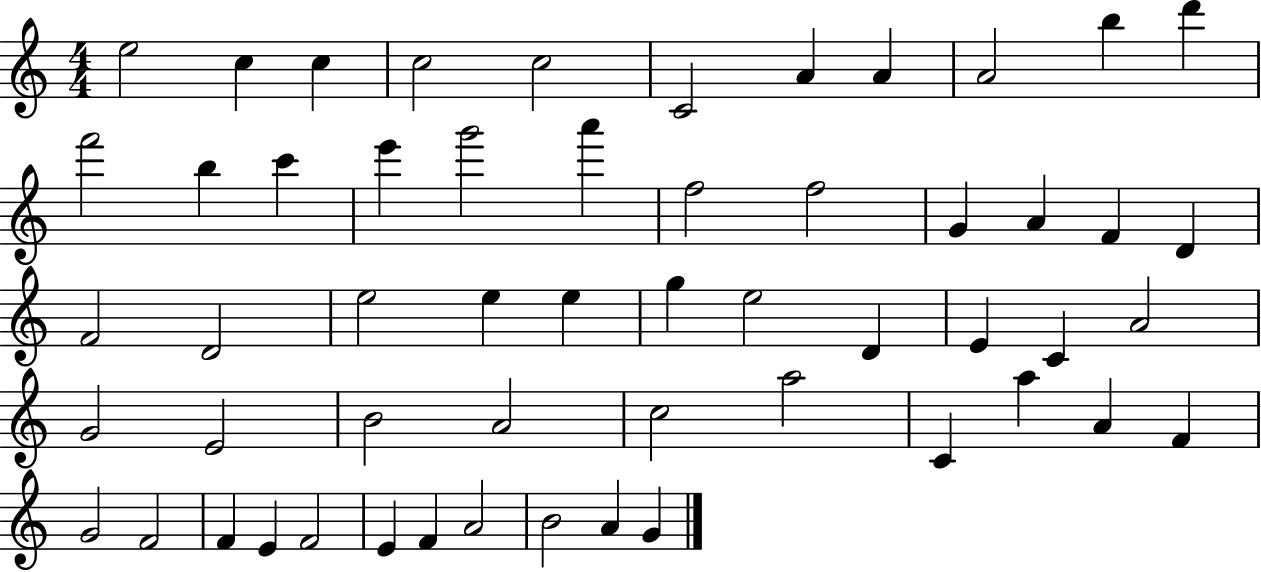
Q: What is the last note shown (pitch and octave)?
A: G4